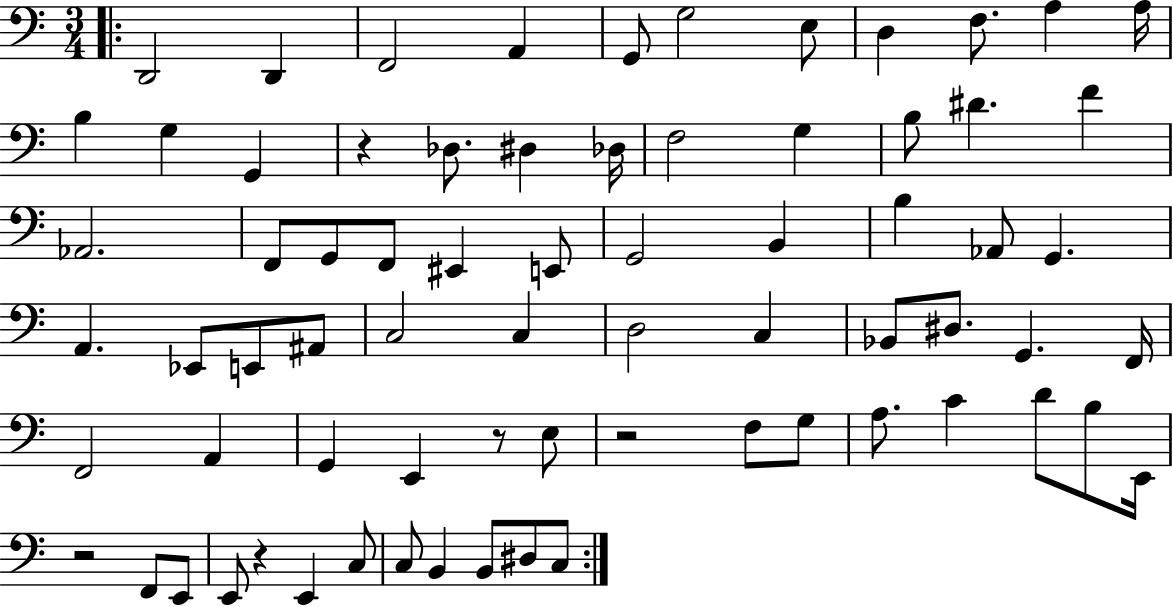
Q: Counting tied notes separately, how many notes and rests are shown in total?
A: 72